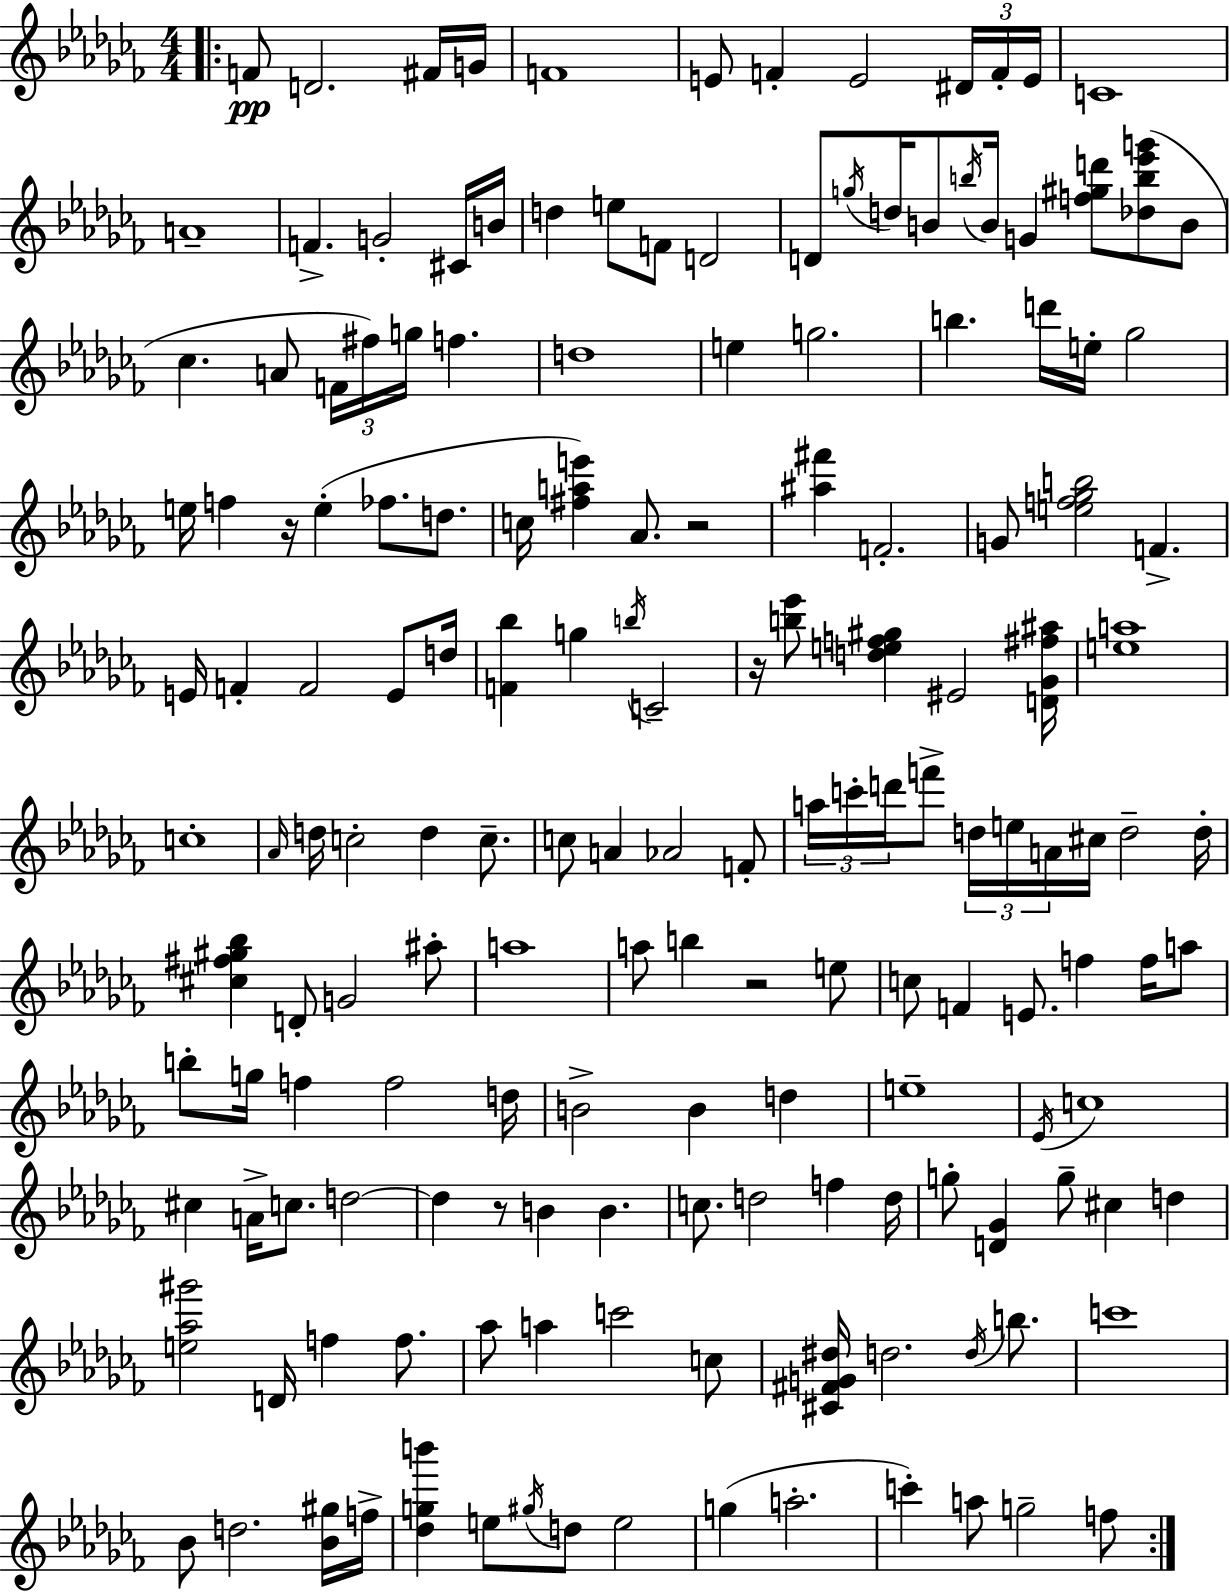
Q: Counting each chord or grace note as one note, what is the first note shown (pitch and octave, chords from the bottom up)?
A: F4